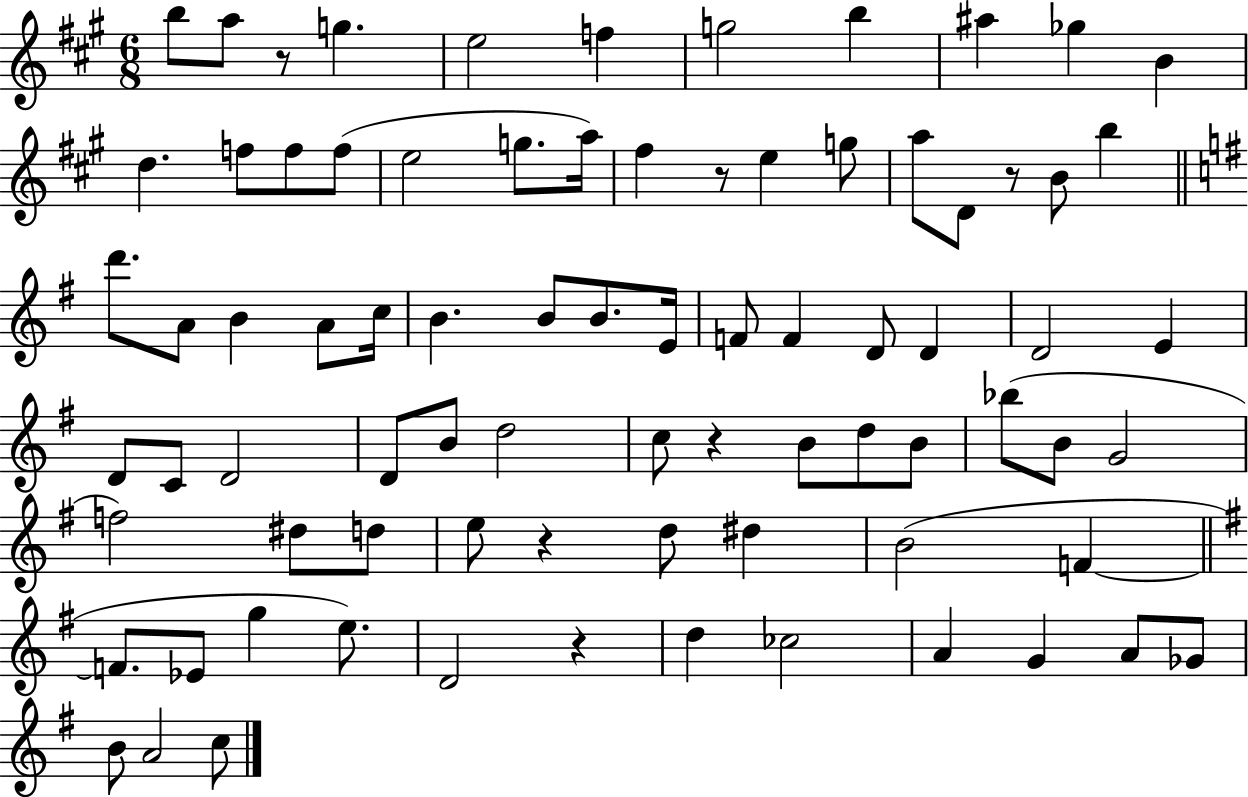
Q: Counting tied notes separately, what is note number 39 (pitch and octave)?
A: E4